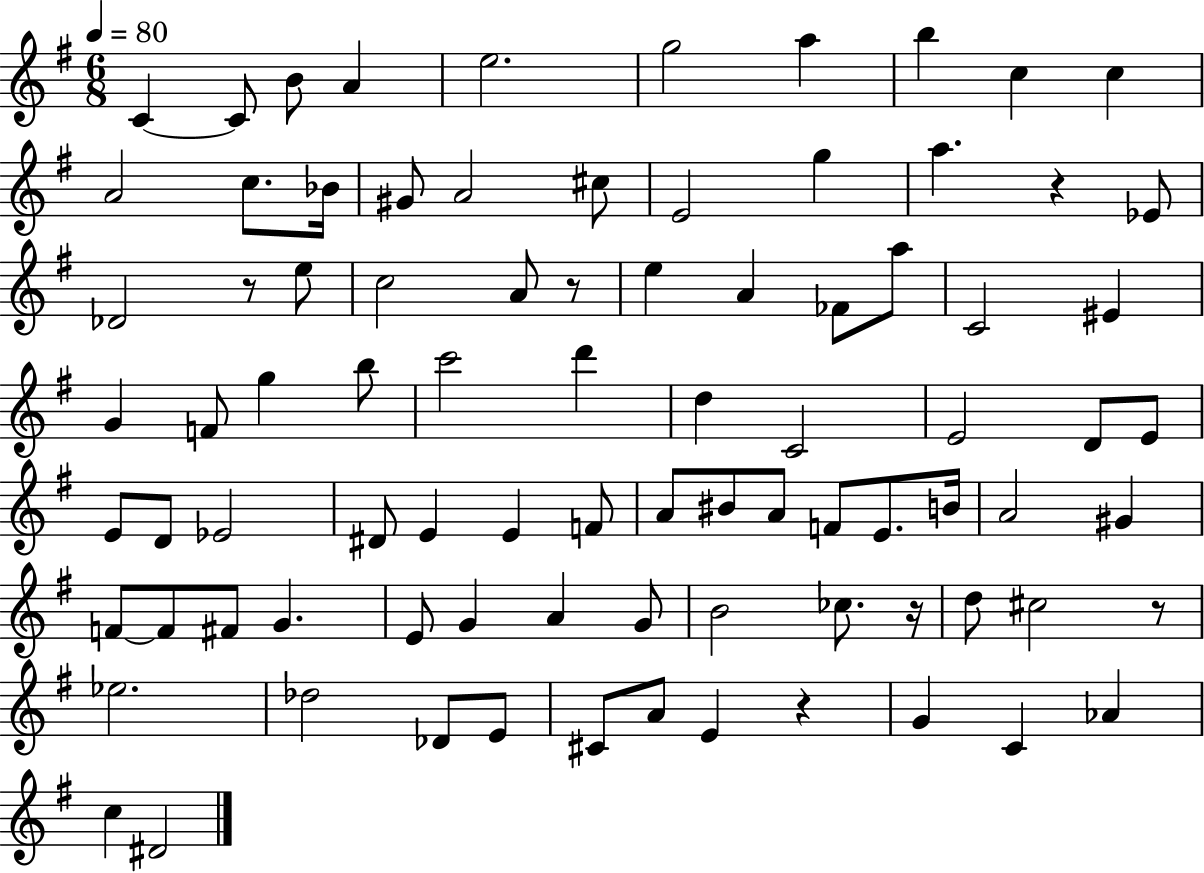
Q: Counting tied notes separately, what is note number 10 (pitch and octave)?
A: C5